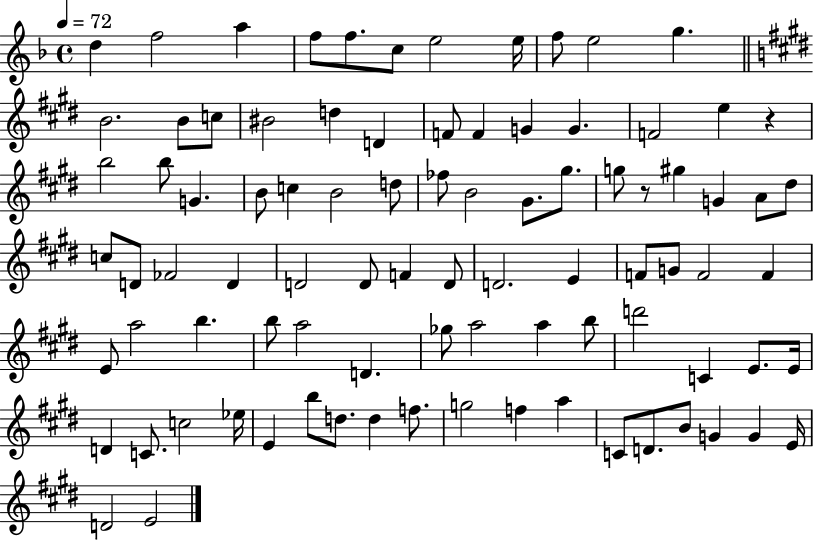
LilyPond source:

{
  \clef treble
  \time 4/4
  \defaultTimeSignature
  \key f \major
  \tempo 4 = 72
  d''4 f''2 a''4 | f''8 f''8. c''8 e''2 e''16 | f''8 e''2 g''4. | \bar "||" \break \key e \major b'2. b'8 c''8 | bis'2 d''4 d'4 | f'8 f'4 g'4 g'4. | f'2 e''4 r4 | \break b''2 b''8 g'4. | b'8 c''4 b'2 d''8 | fes''8 b'2 gis'8. gis''8. | g''8 r8 gis''4 g'4 a'8 dis''8 | \break c''8 d'8 fes'2 d'4 | d'2 d'8 f'4 d'8 | d'2. e'4 | f'8 g'8 f'2 f'4 | \break e'8 a''2 b''4. | b''8 a''2 d'4. | ges''8 a''2 a''4 b''8 | d'''2 c'4 e'8. e'16 | \break d'4 c'8. c''2 ees''16 | e'4 b''8 d''8. d''4 f''8. | g''2 f''4 a''4 | c'8 d'8. b'8 g'4 g'4 e'16 | \break d'2 e'2 | \bar "|."
}